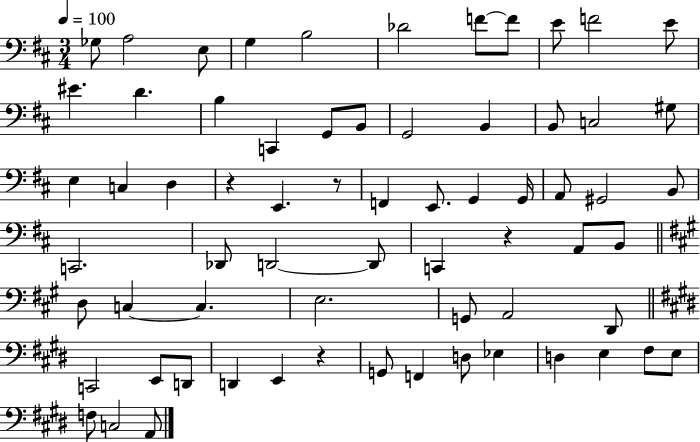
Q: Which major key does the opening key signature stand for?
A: D major